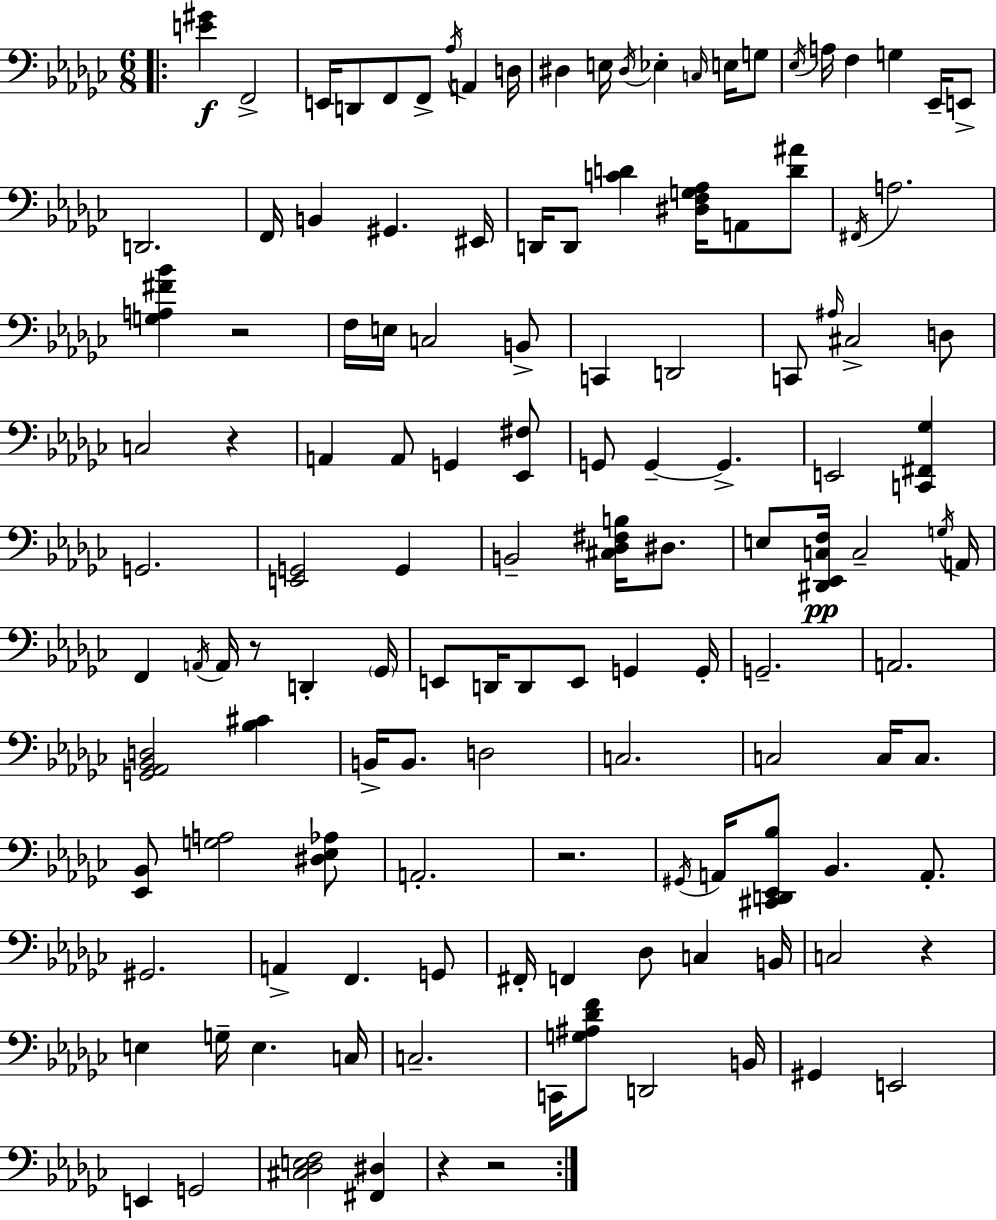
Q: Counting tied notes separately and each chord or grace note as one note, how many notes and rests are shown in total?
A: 130